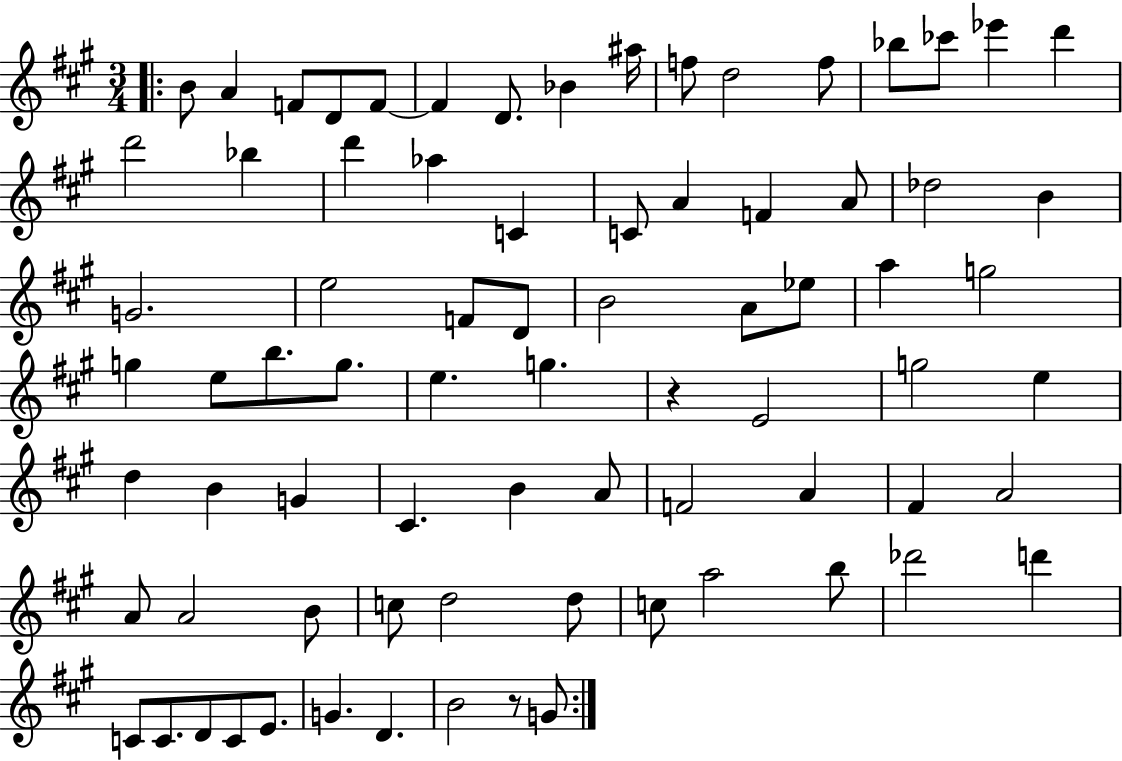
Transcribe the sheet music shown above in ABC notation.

X:1
T:
M:3/4
L:1/8
K:A
|: B A2 =F D =F- | =F2 D3/2 _B2 ^a/2 | =f d4 =f | _b _c' _e'2 d'2 |
d'4 _b2 | d'2 _a2 =C2 | =C A2 =F2 A | _d4 B2 |
=G6 | e4 =F D | B4 A _e | a2 =g4 |
=g2 e b3/2 =g3/2 | e3 =g3 | z2 E4 | =g4 e2 |
d2 B2 =G2 | C3 B2 A | =F4 A2 | F2 A4 |
A A4 B | =c d4 d | =c a4 b | _d'4 =d'2 |
=C =C3/2 D =C E3/2 | =G3 D3 | B4 z =G :|